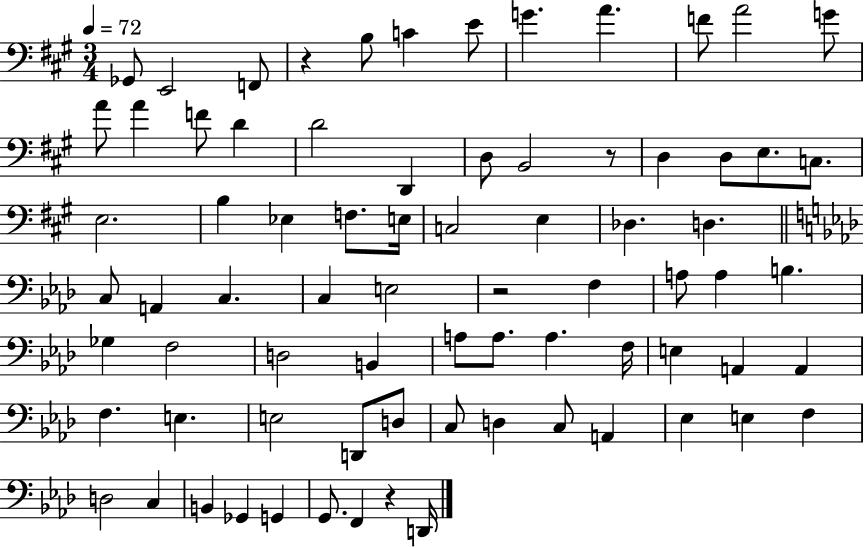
Gb2/e E2/h F2/e R/q B3/e C4/q E4/e G4/q. A4/q. F4/e A4/h G4/e A4/e A4/q F4/e D4/q D4/h D2/q D3/e B2/h R/e D3/q D3/e E3/e. C3/e. E3/h. B3/q Eb3/q F3/e. E3/s C3/h E3/q Db3/q. D3/q. C3/e A2/q C3/q. C3/q E3/h R/h F3/q A3/e A3/q B3/q. Gb3/q F3/h D3/h B2/q A3/e A3/e. A3/q. F3/s E3/q A2/q A2/q F3/q. E3/q. E3/h D2/e D3/e C3/e D3/q C3/e A2/q Eb3/q E3/q F3/q D3/h C3/q B2/q Gb2/q G2/q G2/e. F2/q R/q D2/s